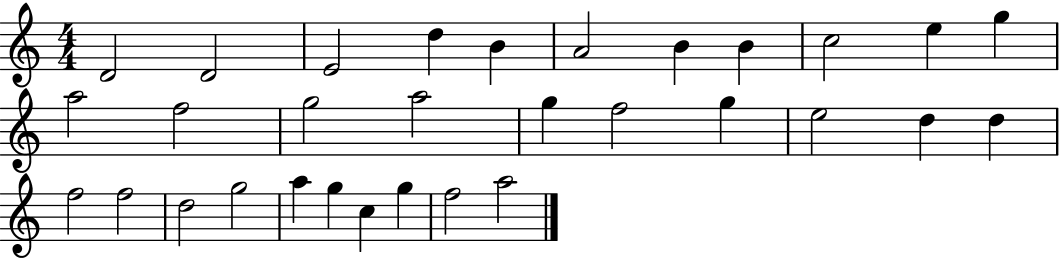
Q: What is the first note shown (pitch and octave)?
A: D4